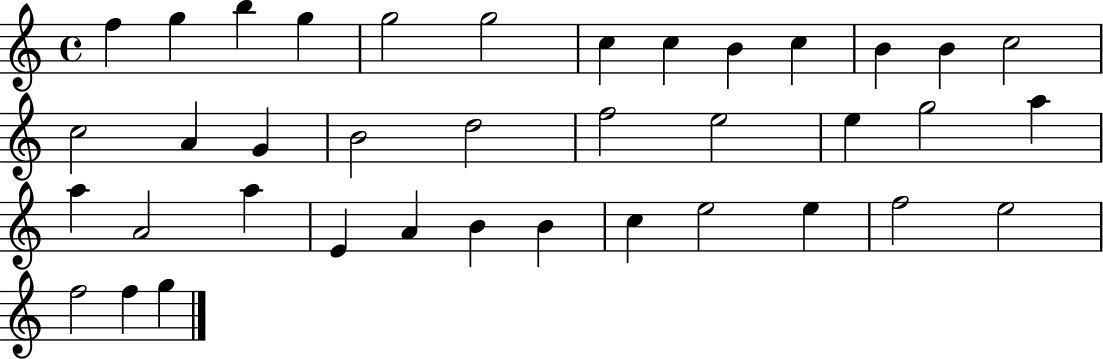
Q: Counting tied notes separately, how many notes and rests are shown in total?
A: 38